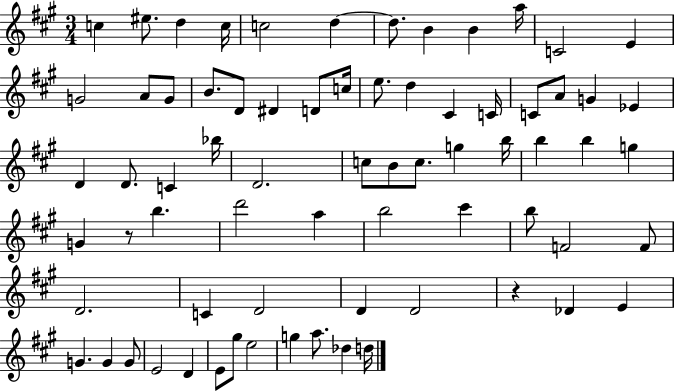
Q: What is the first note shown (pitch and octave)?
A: C5